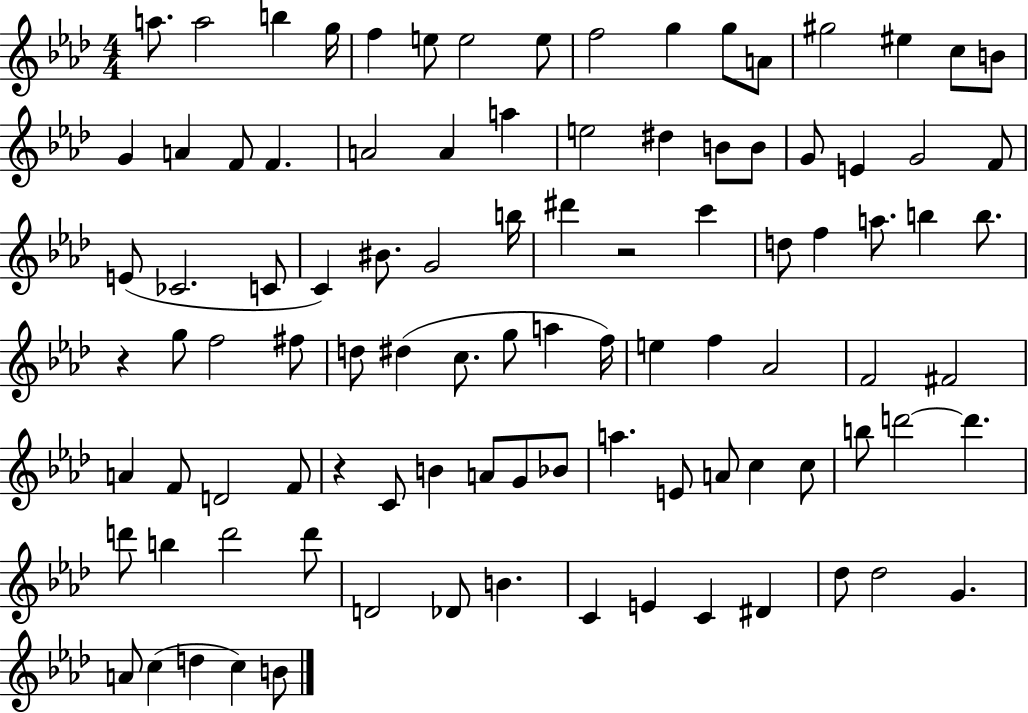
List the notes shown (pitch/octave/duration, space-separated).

A5/e. A5/h B5/q G5/s F5/q E5/e E5/h E5/e F5/h G5/q G5/e A4/e G#5/h E#5/q C5/e B4/e G4/q A4/q F4/e F4/q. A4/h A4/q A5/q E5/h D#5/q B4/e B4/e G4/e E4/q G4/h F4/e E4/e Cb4/h. C4/e C4/q B#4/e. G4/h B5/s D#6/q R/h C6/q D5/e F5/q A5/e. B5/q B5/e. R/q G5/e F5/h F#5/e D5/e D#5/q C5/e. G5/e A5/q F5/s E5/q F5/q Ab4/h F4/h F#4/h A4/q F4/e D4/h F4/e R/q C4/e B4/q A4/e G4/e Bb4/e A5/q. E4/e A4/e C5/q C5/e B5/e D6/h D6/q. D6/e B5/q D6/h D6/e D4/h Db4/e B4/q. C4/q E4/q C4/q D#4/q Db5/e Db5/h G4/q. A4/e C5/q D5/q C5/q B4/e